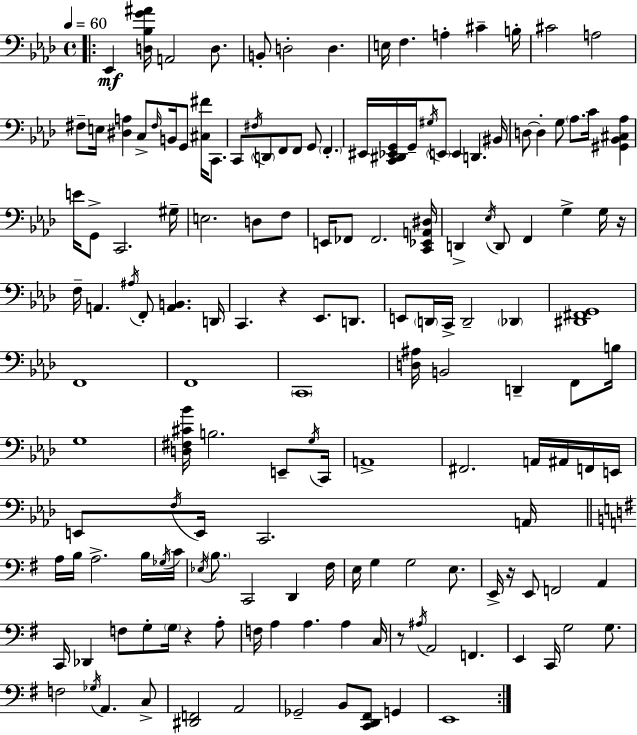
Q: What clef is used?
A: bass